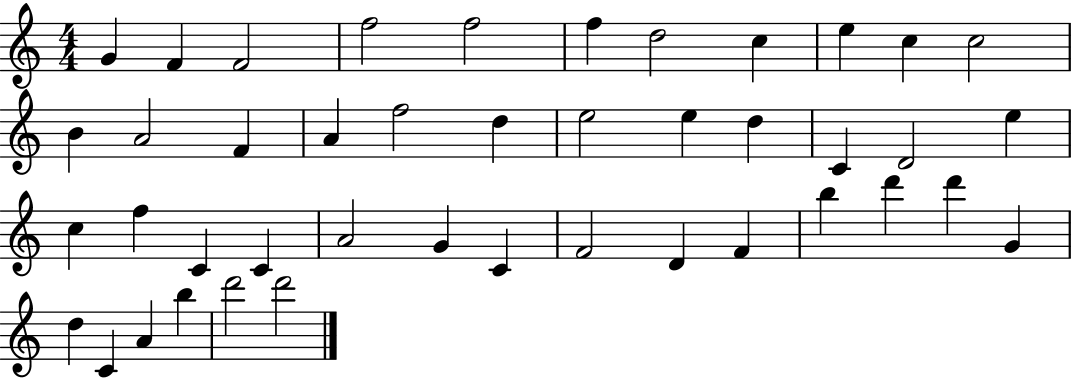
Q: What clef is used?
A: treble